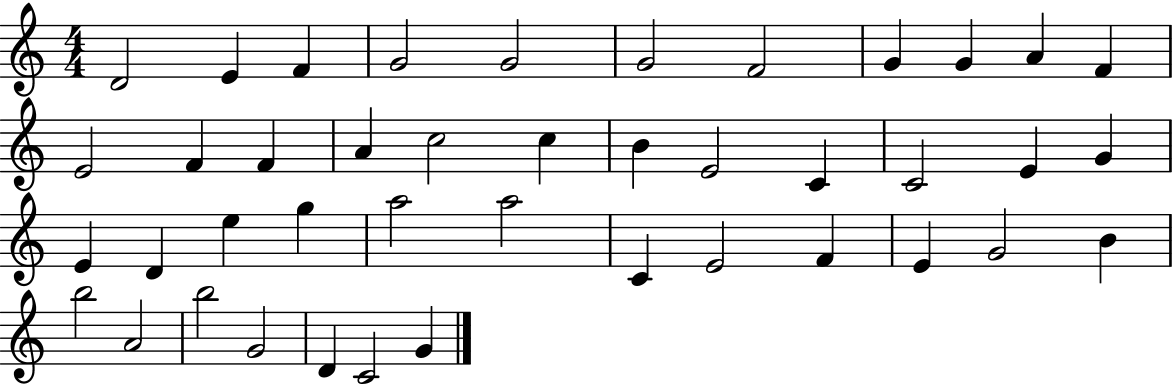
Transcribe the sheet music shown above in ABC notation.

X:1
T:
M:4/4
L:1/8
K:C
D4 E2 F2 | G4 G4 | G4 F4 | G2 G2 A2 F2 |
E4 F2 F2 | A2 c4 c2 | B2 E4 C2 | C4 E2 G2 |
E2 D2 e2 g2 | a4 a4 | C2 E4 F2 | E2 G4 B2 |
b4 A4 | b4 G4 | D2 C4 G2 |]